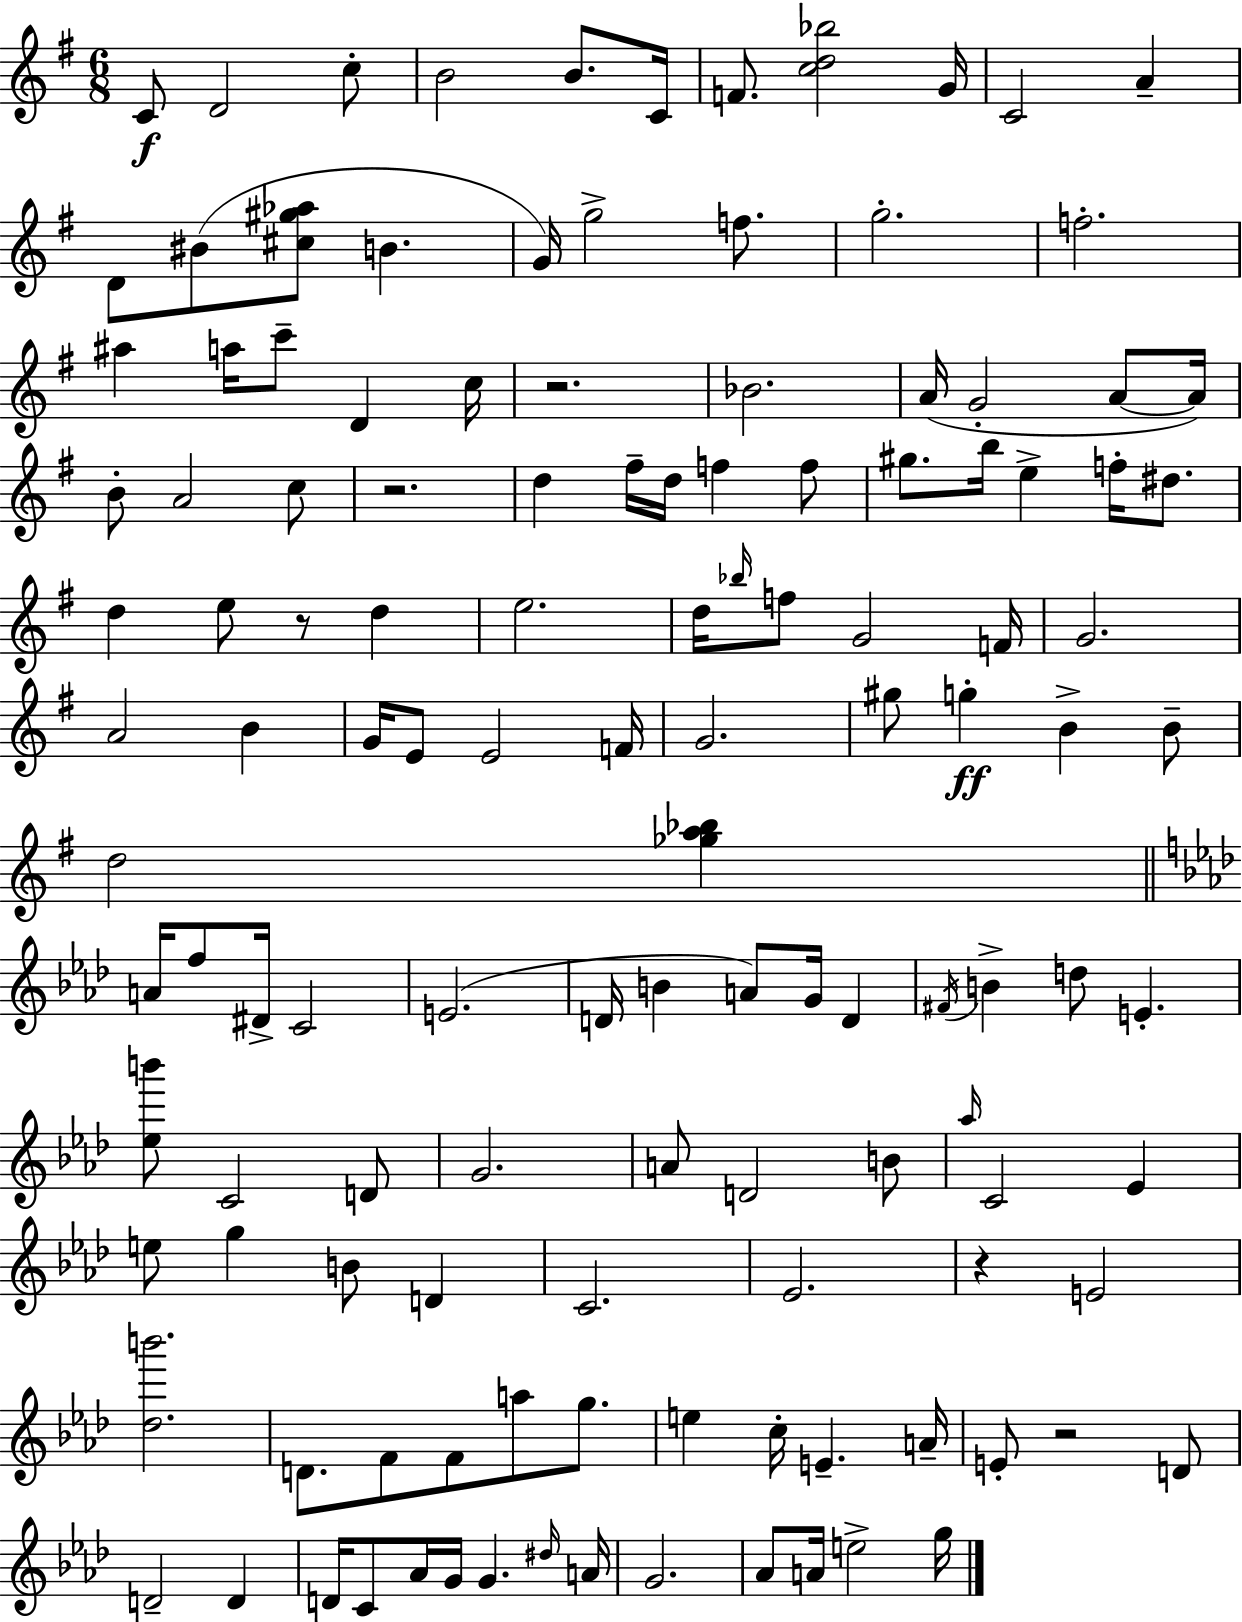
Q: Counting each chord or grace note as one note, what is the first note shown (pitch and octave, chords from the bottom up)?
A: C4